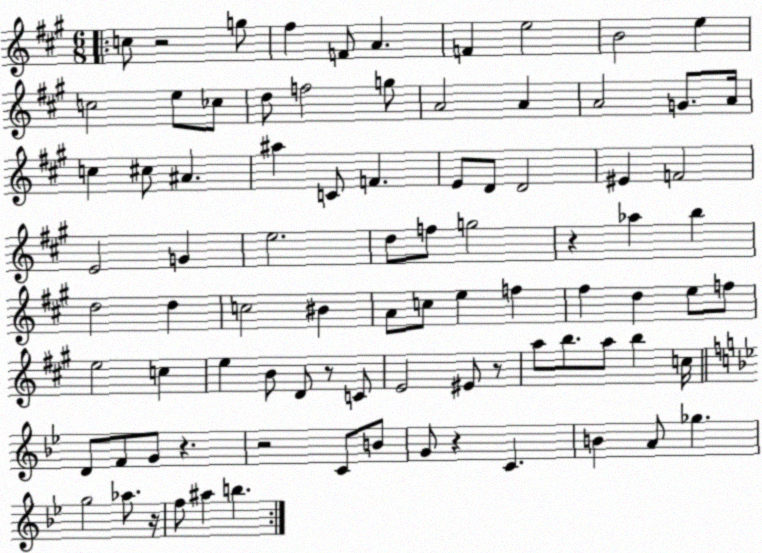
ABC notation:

X:1
T:
M:6/8
L:1/8
K:A
|: =c z4 =g | f2 =F A3 | =F2 e4 | B4 e2 |
=c4 e _c | d =f4 =g | A4 A2 | A4 =G3/2 A/2 |
=c2 ^c ^A3 | ^a2 =C =F3 | E D D4 | ^E2 =F4 |
E4 =G2 | e6 | d =f =g4 | z2 _a2 b2 |
d4 d2 | =c4 ^B2 | A =c e2 =f2 | f2 d2 e =f |
e4 =c2 | e2 B D z =C | E4 ^E z | a b3/2 a b2 =c/2 ||
K:Bb
D F G z3 | z4 C =B | G z2 C3 | =B2 A _g3 |
g4 _a3/2 z/2 | f ^a2 =b3 :|